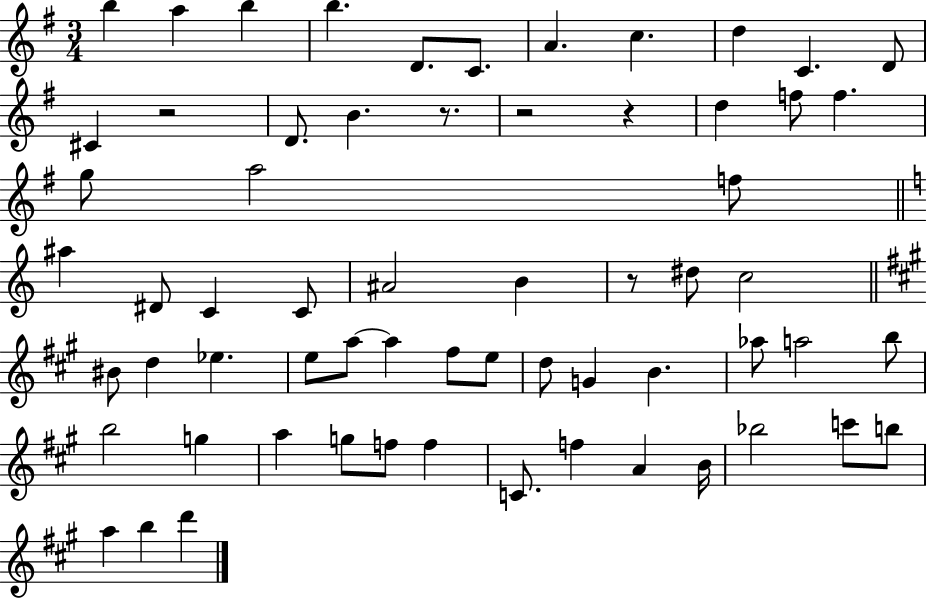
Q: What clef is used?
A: treble